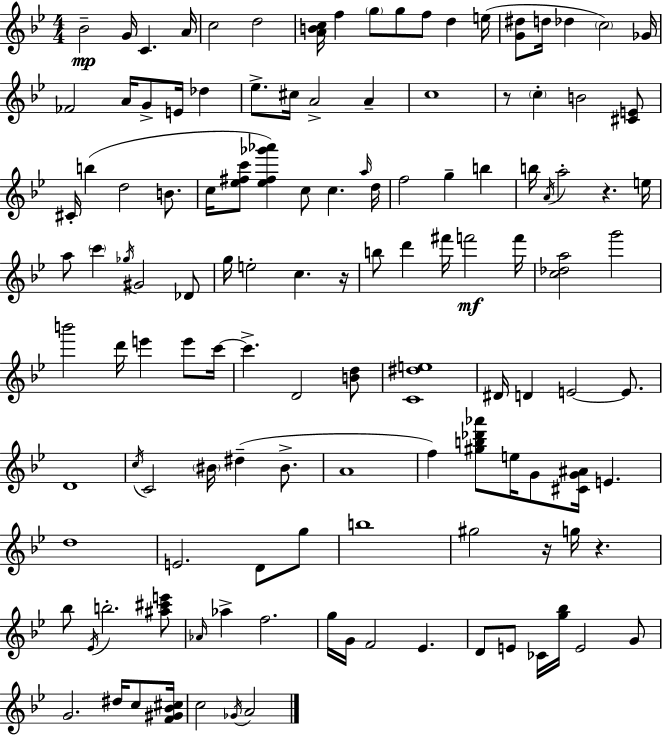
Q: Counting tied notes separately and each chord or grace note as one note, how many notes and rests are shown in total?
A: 126